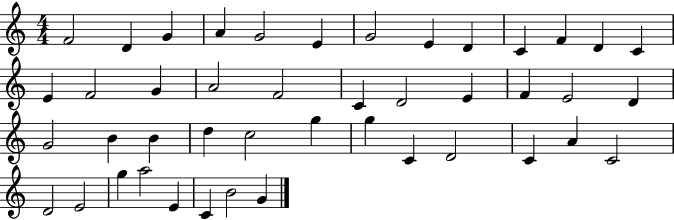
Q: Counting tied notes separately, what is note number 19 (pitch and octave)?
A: C4